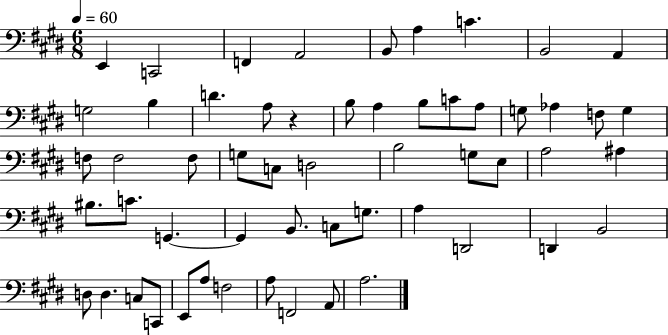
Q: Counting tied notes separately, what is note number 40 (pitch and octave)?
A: G3